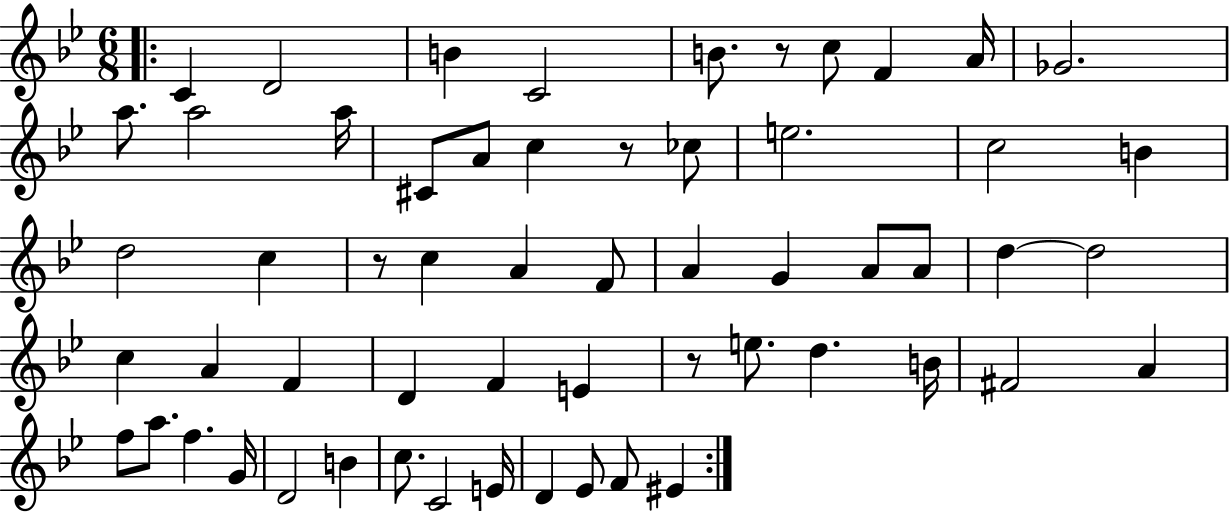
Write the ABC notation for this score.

X:1
T:
M:6/8
L:1/8
K:Bb
|: C2 D4 | =B2 C4 | =B3/2 z c F2 A/2 | _G6 |
a3/2 a4 a/2 | ^C A =c2 z _c | =e6 | c4 =B2 |
d4 c2 | z c2 A2 F | A2 G2 A A | d2- d4 |
c2 A2 F2 | D2 F2 =E2 | z =e3/2 d3 =B/2 | ^F4 A2 |
f a3/2 f3 G/2 | D4 =B2 | c3/2 C4 =E/2 | D2 E F ^E2 :|